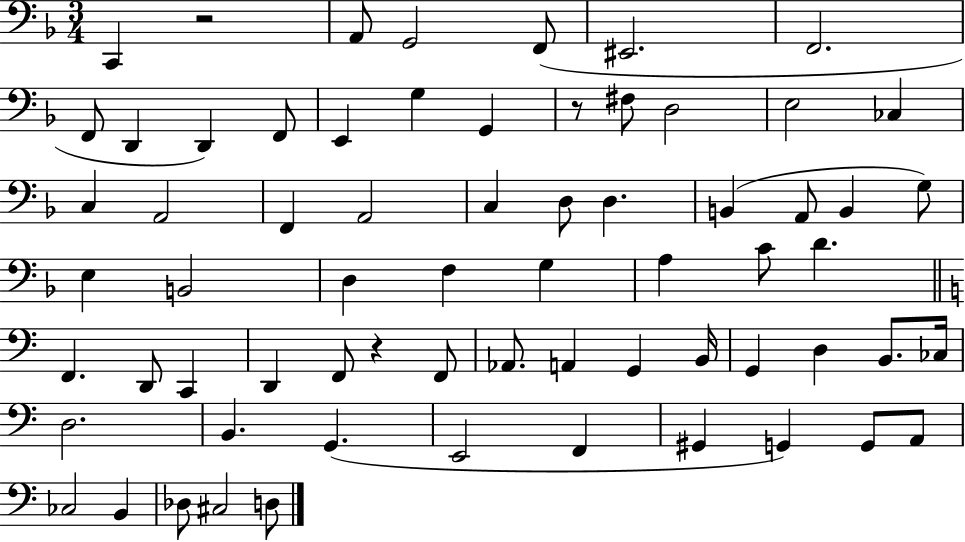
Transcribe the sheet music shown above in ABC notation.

X:1
T:
M:3/4
L:1/8
K:F clef=bass
C,,2 z4 | A,, G,,4 (F,, | ^E,,6 | F,,6 |
F,, D,,2 D,,2) F,, | E,,2 G,2 G,,2 | z ^F, D,4 | E,4 _C,2 |
C,2 A,,4 | F,,2 A,,4 | C,2 D, D,3 | (=B,,2 A,, =B,,2 G,) |
E,2 =B,,4 | D,2 F,2 G,2 | A,2 C D3 ||
K:C clef=bass
F,,3 D,, C,,2 | D,,2 F,, z2 F,, | _A,,3/2 =A,,2 G,,2 B,,/2 | G,,2 D,2 B,,3/2 _C,/2 |
D,6 | B,,3 (G,,3 | E,,4 F,,2 | ^G,,2 =G,,2) =G,, A,, |
_C,4 B,,2 | _D, ^C,4 =D, |]